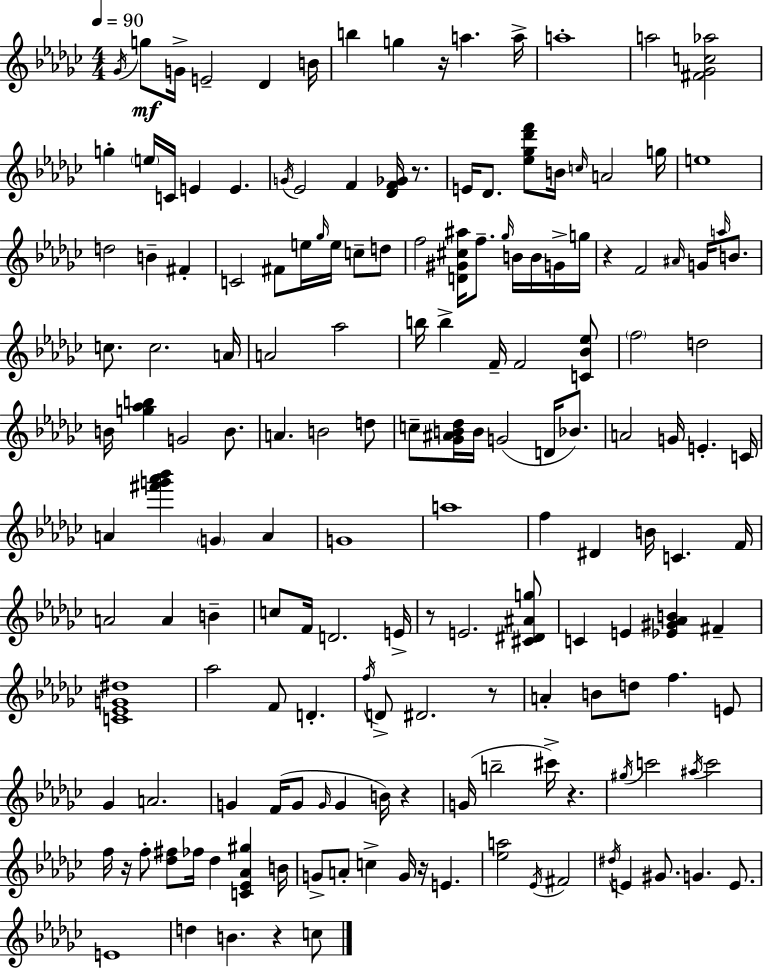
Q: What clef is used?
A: treble